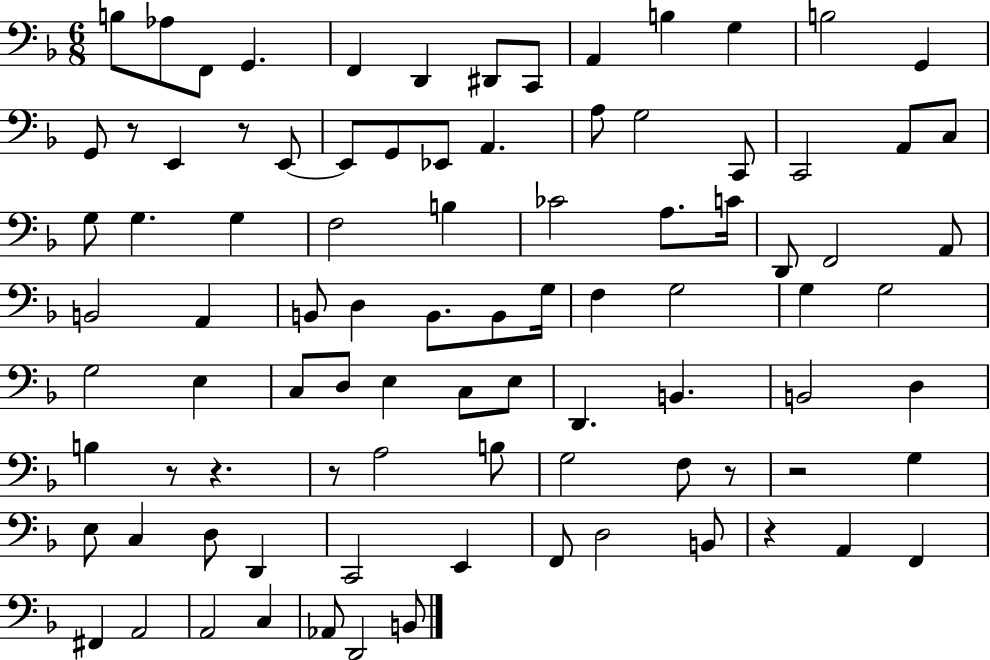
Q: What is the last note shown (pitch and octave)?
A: B2